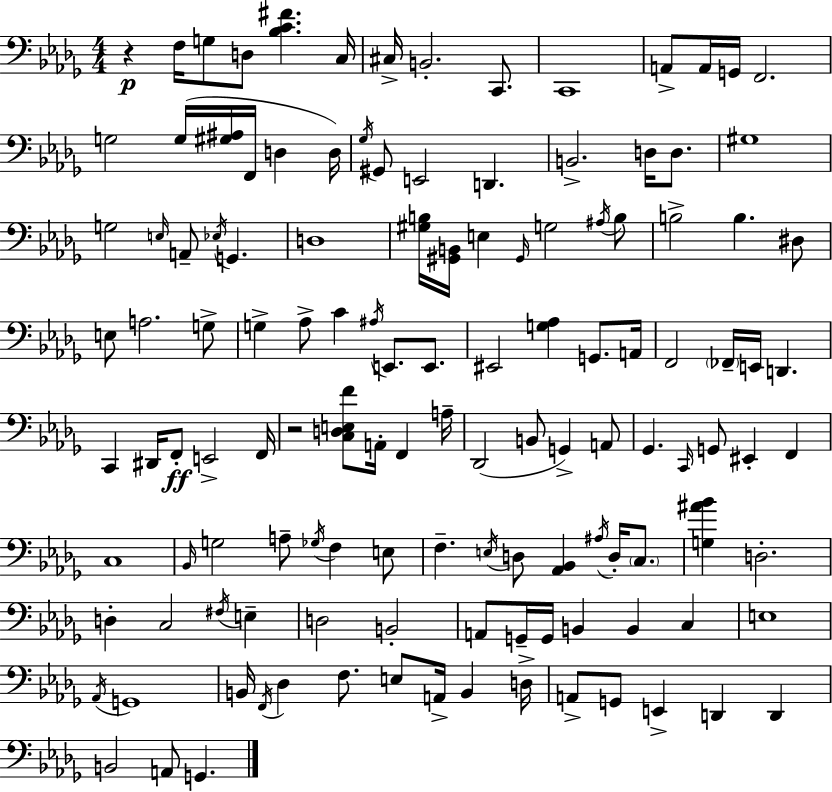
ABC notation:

X:1
T:
M:4/4
L:1/8
K:Bbm clef=bass
!p!z2 F,/2 =G, =D, [B,C^F]3 C,/2 | !accent!^C,/2 .=B,,6 =C,,3/2 | C,,8 | !accent!=A,, =A,,/2 =G,,/2 F,,6 |
=G,4 (=G,/2 [^G,^A,]/2 F,,/2 =D,2 =D,/2) | {/G,/2} ^G,, =E,,4 =D,,3 | !accent!=B,,6 =D,/2 =D,3/2 | ^G,8 |
=G,4 {=E,/2} !tenuto!=A,, {/_E,/2} =G,,3 | =D,8 | [^G,=B,]/2 [^G,,=B,,]/2 =E,2 {^G,,/2} =G,4 {/^A,/2} =B, | !accent!=B,4 =B,3 ^D, |
=E, =A,6 !accent!=G, | !accent!=G,2 !accent!A, C2 {/^A,/2} =E,,3/2 =E,,3/2 | ^E,,4 [=G,A,]2 =G,,3/2 =A,,/2 | F,,4 !tenuto!_F,,/2 =E,,/2 =D,,3 |
C,,2 ^D,,/2 !ff!.F,, !accent!=E,,4 F,,/2 | z4 [C,=D,=E,F] .=A,,/2 F,,2 !tenuto!=A,/2 | (D,,4 =B,, !accent!=G,,2) =A,, | G,,3 {C,,/2} =G,, .^E,,2 F,,2 |
C,8 | {B,,/2} =G,4 !tenuto!=A, {/_G,/2} F,2 =E, | !tenuto!F,3 {/=E,/2} =D, [A,,B,,]2 {/^A,/2} .=D,/2 C,3/2 | [=G,^AB]2 .=D,6 |
.=D,2 C,4 {/^F,/2} !tenuto!=E,2 | =D,4 .=B,,4 | =A,, !tenuto!=G,,/2 =G,,/2 =B,,2 =B,,2 C,2 | =E,8 |
{/A,,/2} =G,,8 | =B,,/2 {/F,,/2} D,2 F,3/2 =E, !accent!=A,,/2 =B,,2 !accent!=D,/2 | !accent!=A,, =G,, !accent!=E,,2 =D,,2 =D,,2 | =B,,4 =A,, =G,,3 |]